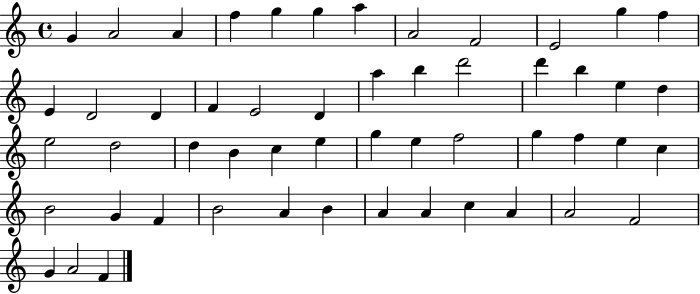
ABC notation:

X:1
T:
M:C
L:1/8
K:C
G2 A4 A2 | f2 g2 g2 a2 | A4 F4 | E4 g2 f2 |
E2 D4 D2 | F2 E4 D2 | a2 b2 d'4 | d'2 b2 e2 d2 |
e4 d4 | d2 B2 c2 e2 | g2 e2 f4 | g2 f2 e2 c2 |
B4 G2 F2 | B4 A2 B2 | A2 A2 c2 A2 | A4 F4 |
G2 A4 F2 |]